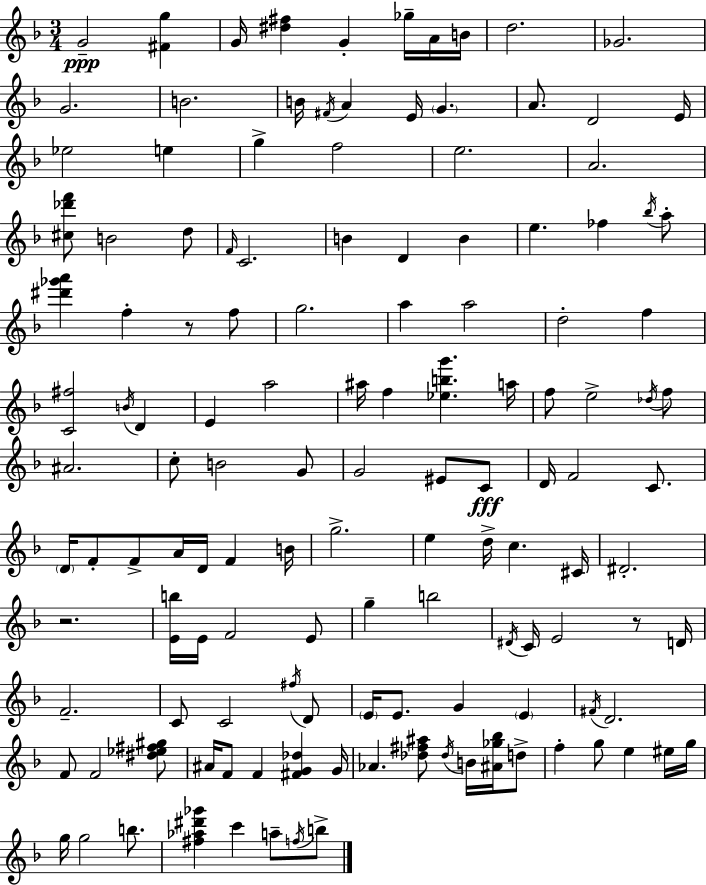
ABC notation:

X:1
T:
M:3/4
L:1/8
K:Dm
!ppp!!tenuto!G4 [^Fg]2 | G/2 [^d^f]2 .G2 !tenuto!_g/2 A/2 =B/2 | d6 | _G6 |
G6 | =B6 | =B/2 {/^F/2} A2 E/2 G3 | A3/2 D4 E/2 |
_e4 =e2 | !accent!g2 f4 | e6 | A6 |
[^c_d'f'] =B4 =d | {F/2} C6 | =B2 D2 =B2 | e3 _f2 {/b/2} .a |
[^d'_g'a']2 .f2 z f | g6 | a2 a4 | .d4 f2 |
[C^f]4 {/=B/2} D2 | E2 a4 | ^a/2 f2 [_e=bg']3 =a/2 | f !accent!e4 {/_d/2} f |
^A6 | .c =B4 G | G4 ^E !fff!C | D/2 F4 C3/2 |
D/2 .F !accent!F A/2 D/2 F2 =B/2 | !accent!g6 | e2 !accent!d/2 c3 ^C/2 | .^D6 |
z6 | [E=b]/2 E/2 F4 E | !tenuto!g2 =b4 | {/^D/2} C/2 E4 z =D/2 |
!tenuto!F6 | C C4 {/^f/2} D | E/2 E3/2 G2 E2 | {/^F/2} D6 |
F F4 [^d_e^f^g] | ^A/2 F F2 [^FG_d]2 G/2 | _A3 [_d^f^a] {/_d/2} =B/2 [^A_g_b]/2 !accent!=d | .f2 g e2 ^e/2 g/2 |
g/2 g4 =b3/2 | [^f_a^d'_g']2 c'2 !tenuto!=a {/=f/2} !accent!=b |]